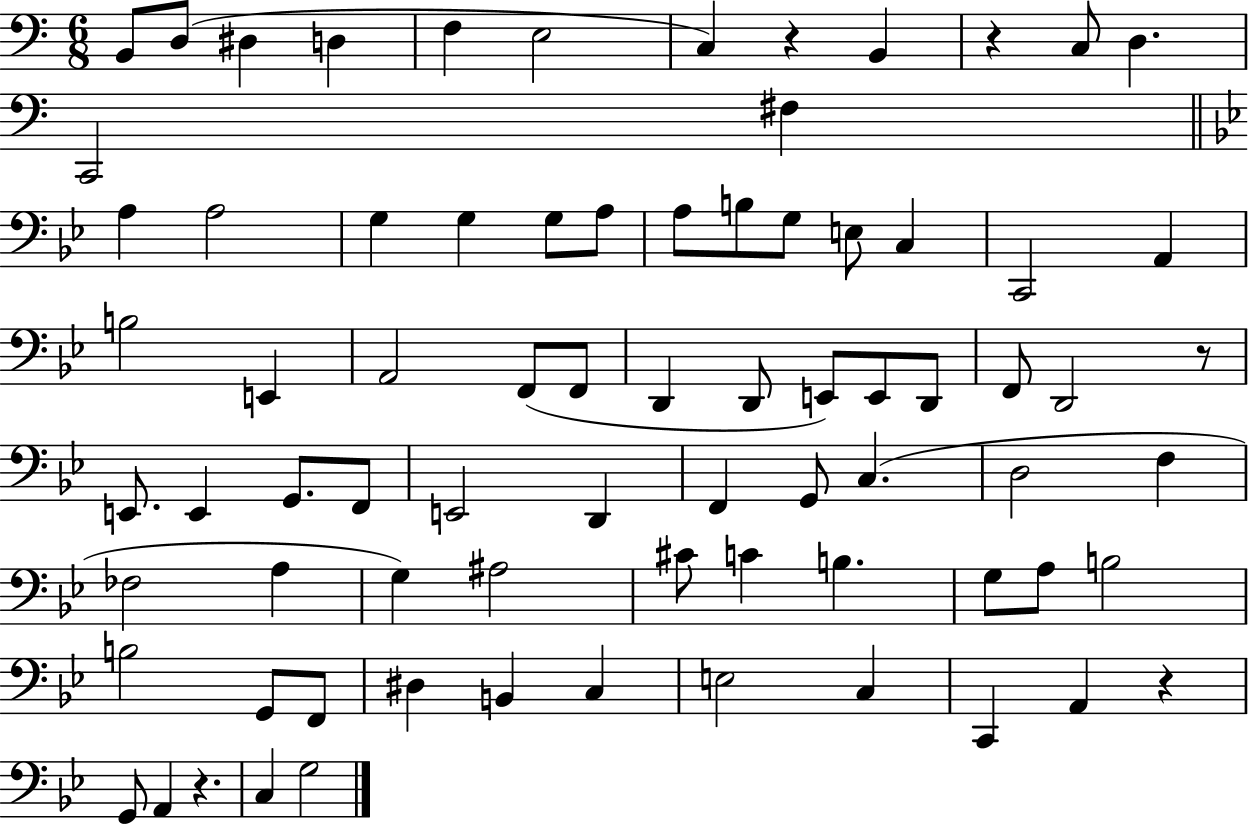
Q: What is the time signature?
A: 6/8